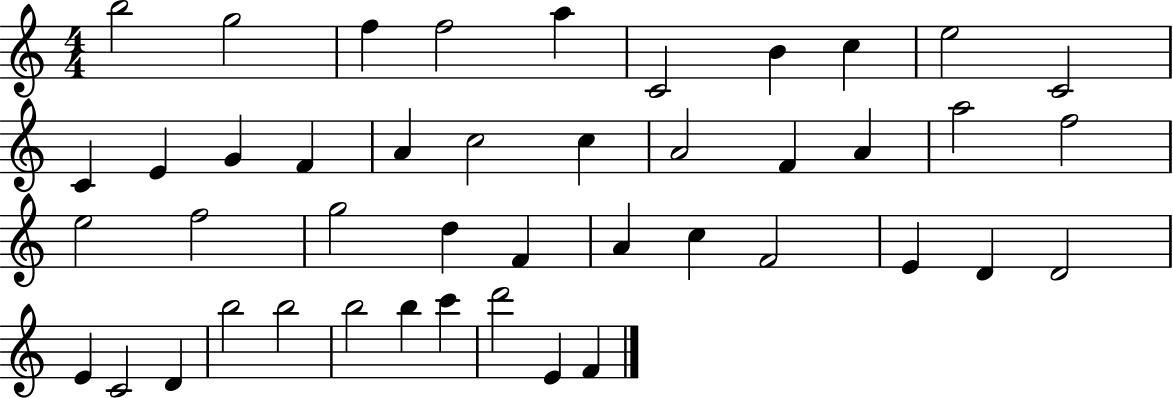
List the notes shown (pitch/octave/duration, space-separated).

B5/h G5/h F5/q F5/h A5/q C4/h B4/q C5/q E5/h C4/h C4/q E4/q G4/q F4/q A4/q C5/h C5/q A4/h F4/q A4/q A5/h F5/h E5/h F5/h G5/h D5/q F4/q A4/q C5/q F4/h E4/q D4/q D4/h E4/q C4/h D4/q B5/h B5/h B5/h B5/q C6/q D6/h E4/q F4/q